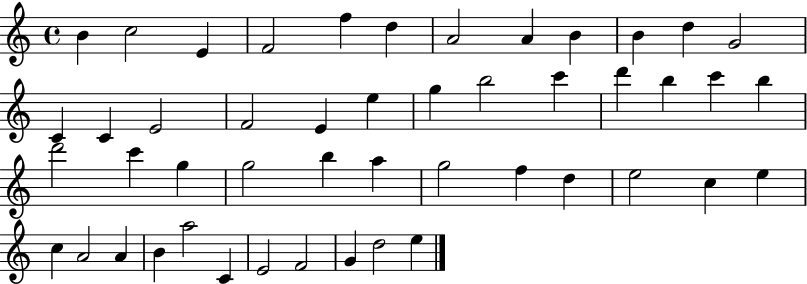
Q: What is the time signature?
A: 4/4